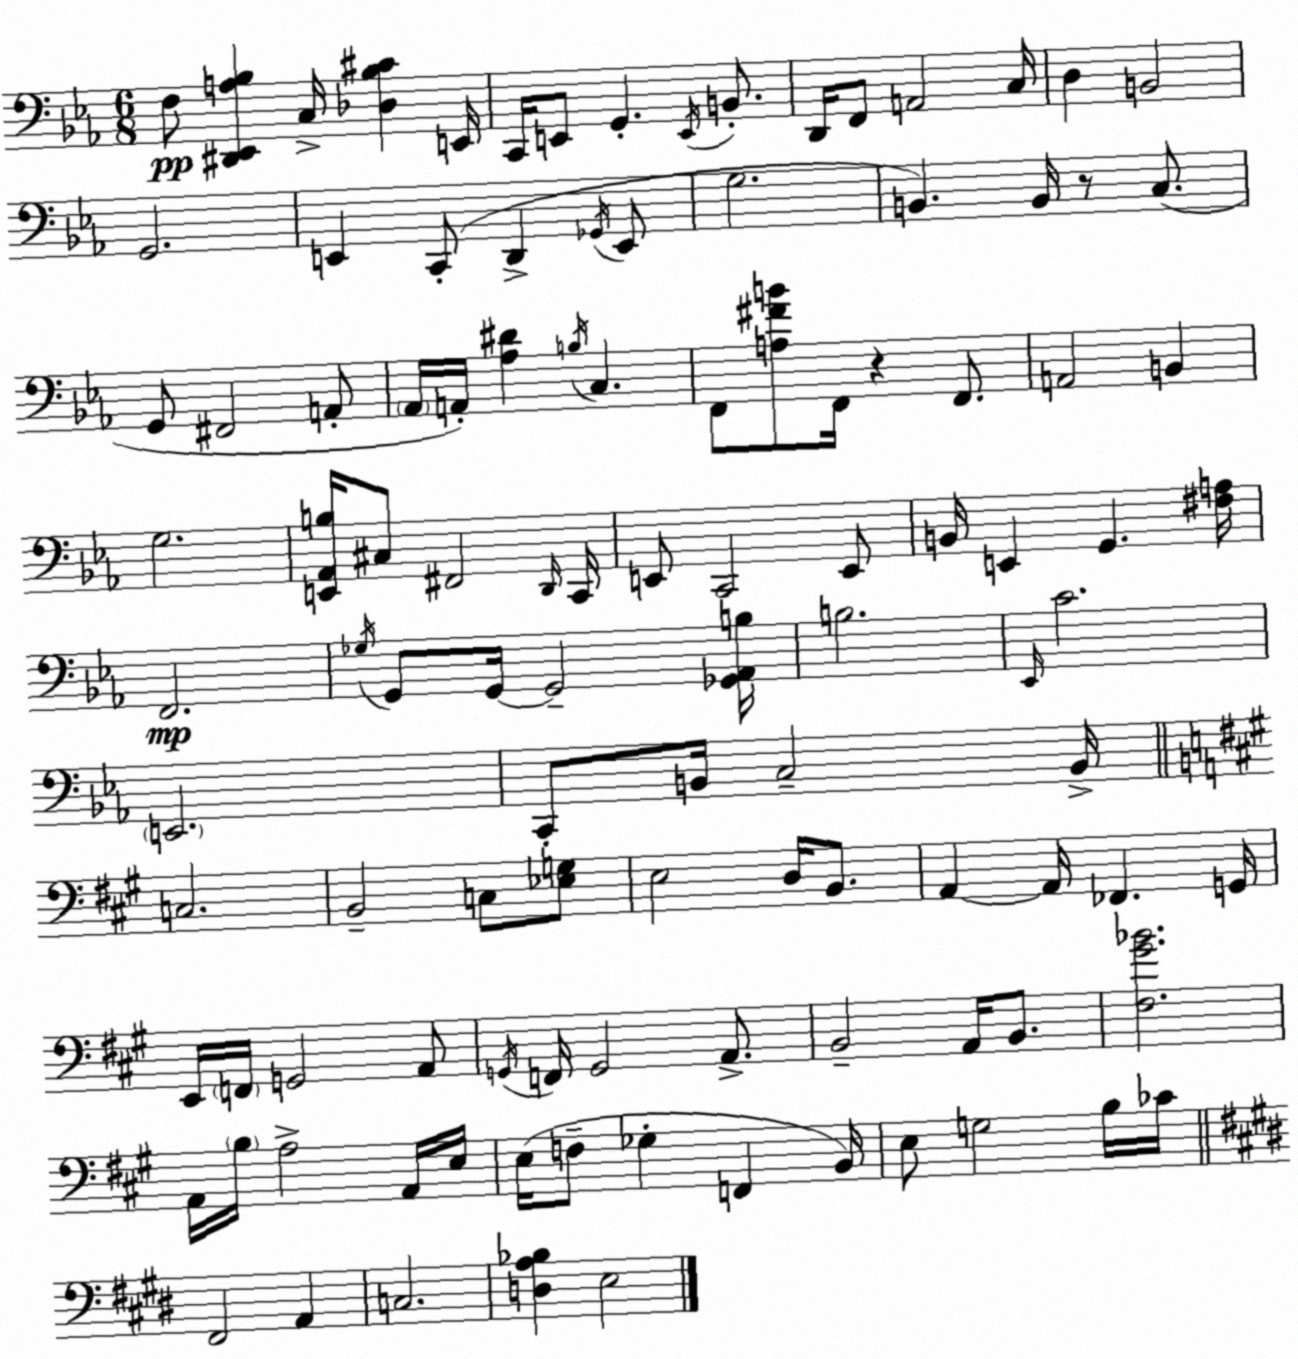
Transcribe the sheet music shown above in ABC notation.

X:1
T:
M:6/8
L:1/8
K:Cm clef=bass
!pp!F, [^D,,E,,=A,B,]2 !accent!C,/2 [_D,B,^C]2 =E,,/2 | C,,/2 =E,, .G,,3 {/=E,,/2} .=B,,3/2 | D,,/2 F,, =A,,4 C,/2 | D,2 =B,,4 |
G,,6 | =E,,2 (.C,, !accent!D,,2 {/_G,,/2} =E,, | G,6 | =B,,3) =B,,/2 z (C,3/2 |
G,, ^F,,4 .=A,, | A,,/2 .=A,,/2) [_A,^D]2 {/=B,/2} C,3 | F,, [=A,^F=B] =F,,/2 z2 =F,,3/2 | =A,,4 =B,,2 |
G,6 | [=E,,A,,=B,]/2 ^C, ^F,,4 {D,,/2} =C,,/2 | =E,, C,,4 =E,, | =B,,/2 =E,,2 G,,3 [^F,=A,]/2 |
!mp!F,,6 | {/_G,/2} =G,, =G,,/2- !tenuto!=G,,4 [_G,,A,,=B,]/2 | =B,6 | {E,,/2} C6 |
=E,,6 | .C,, =B,,/2 !tenuto!C,4 !accent!=B,,/2 ||
K:A clef=bass
=C,6 | !tenuto!B,,4 =C, [_E,=G,] | E,4 D,/2 B,,3/2 | A,,2- A,,/2 _F,,3 =G,,/2 |
E,,/2 =F,,/2 =G,,4 A,, | {/=G,,/2} =F,,/2 =G,,4 !accent!A,,3/2 | !tenuto!B,,4 A,,/2 B,,3/2 | [F,G_B]6 |
A,,/2 B,/2 !accent!A,4 A,,/2 E,/2 | (E,/2 !tenuto!=F, ._G,2 =F,,2 B,,/2) | E, =G,4 B,/2 _C/2 ||
K:E clef=bass
F,,4 A,,2 | =C,6 | [=D,A,_B,]2 E,4 |]